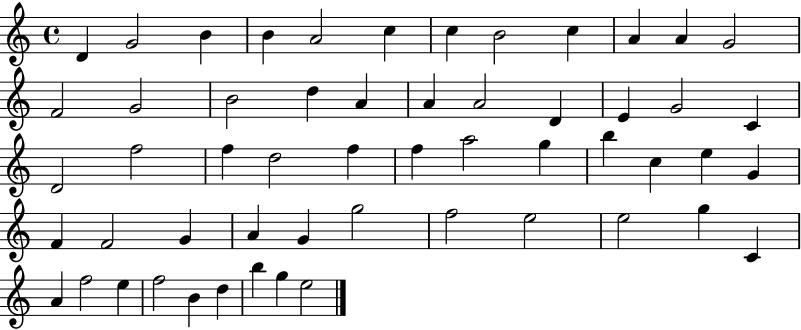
D4/q G4/h B4/q B4/q A4/h C5/q C5/q B4/h C5/q A4/q A4/q G4/h F4/h G4/h B4/h D5/q A4/q A4/q A4/h D4/q E4/q G4/h C4/q D4/h F5/h F5/q D5/h F5/q F5/q A5/h G5/q B5/q C5/q E5/q G4/q F4/q F4/h G4/q A4/q G4/q G5/h F5/h E5/h E5/h G5/q C4/q A4/q F5/h E5/q F5/h B4/q D5/q B5/q G5/q E5/h